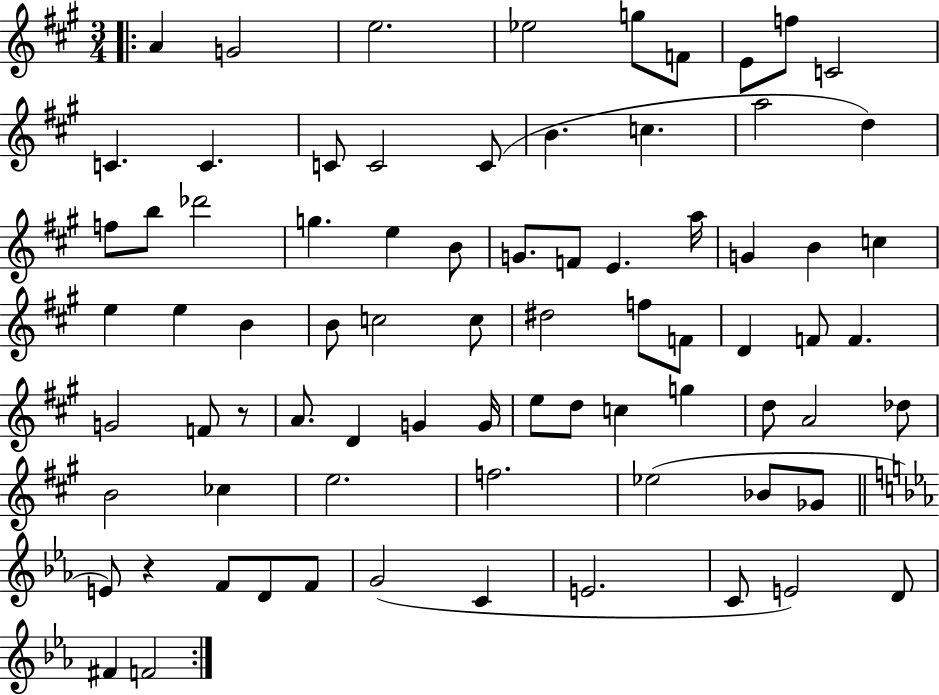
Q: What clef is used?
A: treble